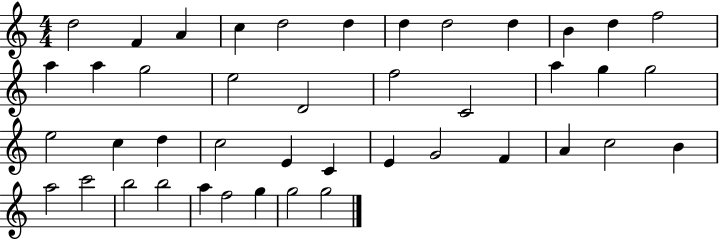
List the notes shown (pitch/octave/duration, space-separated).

D5/h F4/q A4/q C5/q D5/h D5/q D5/q D5/h D5/q B4/q D5/q F5/h A5/q A5/q G5/h E5/h D4/h F5/h C4/h A5/q G5/q G5/h E5/h C5/q D5/q C5/h E4/q C4/q E4/q G4/h F4/q A4/q C5/h B4/q A5/h C6/h B5/h B5/h A5/q F5/h G5/q G5/h G5/h